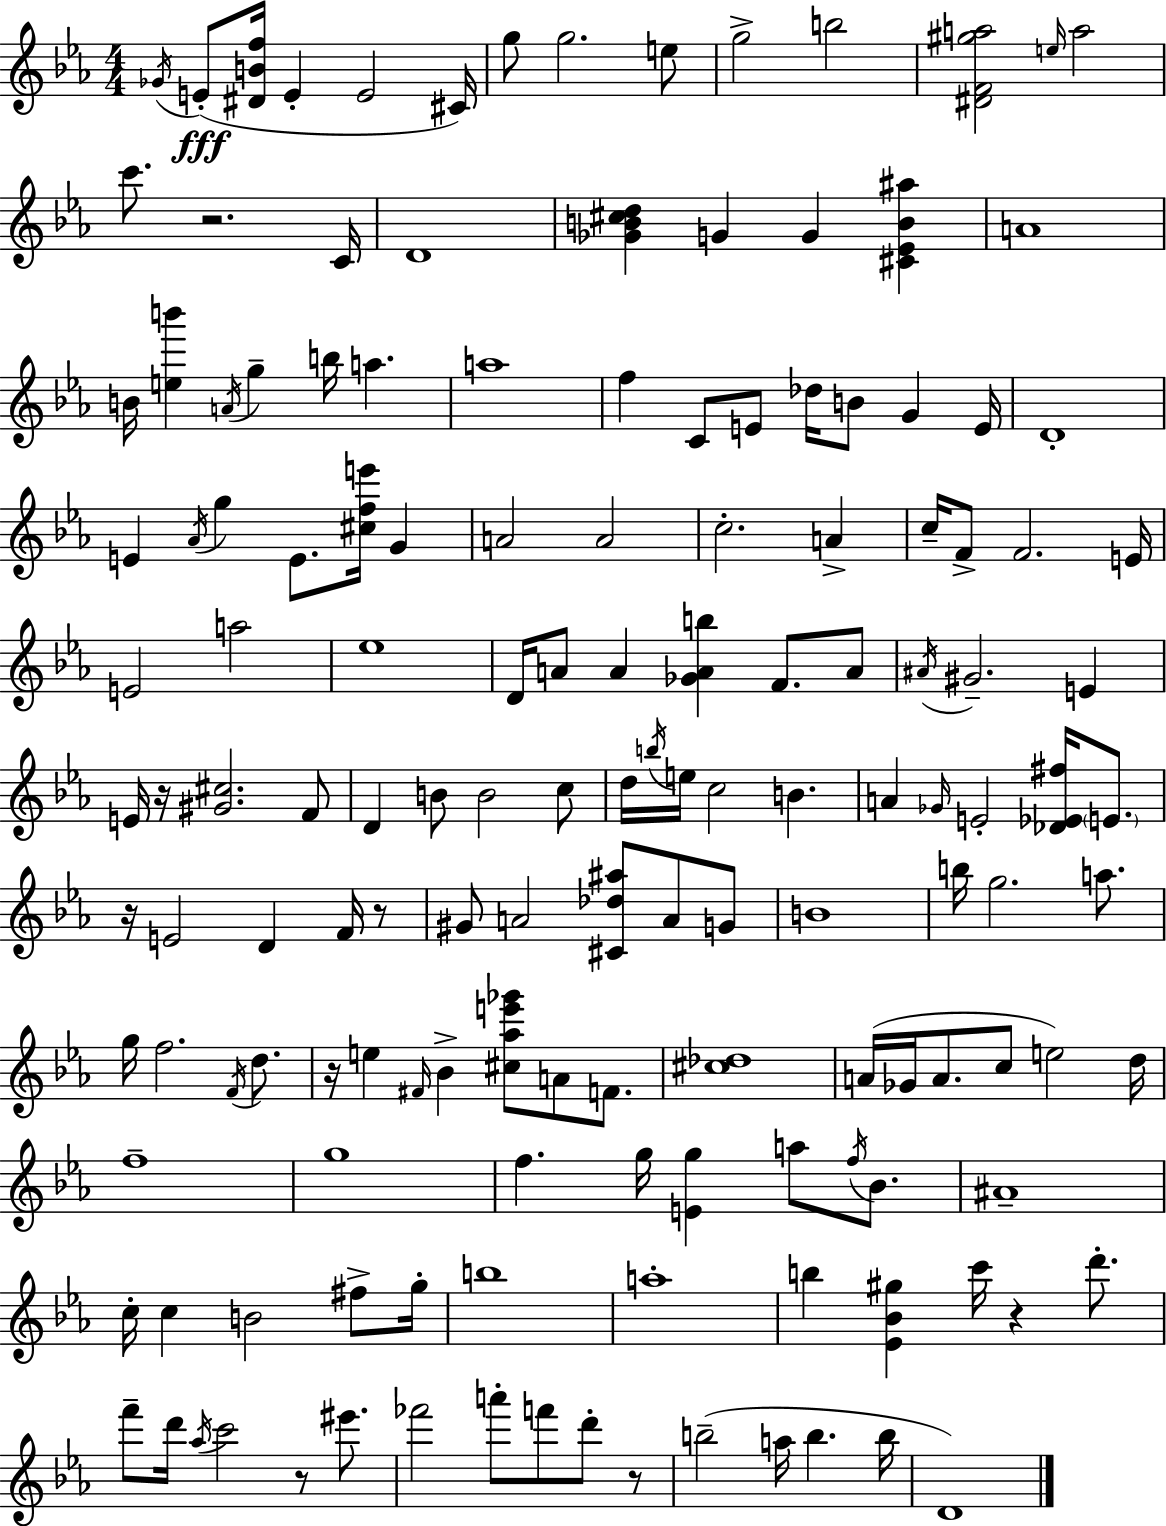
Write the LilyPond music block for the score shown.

{
  \clef treble
  \numericTimeSignature
  \time 4/4
  \key ees \major
  \acciaccatura { ges'16 }\fff e'8-.( <dis' b' f''>16 e'4-. e'2 cis'16) | g''8 g''2. e''8 | g''2-> b''2 | <dis' f' gis'' a''>2 \grace { e''16 } a''2 | \break c'''8. r2. c'16 | d'1 | <ges' b' cis'' d''>4 g'4 g'4 <cis' ees' b' ais''>4 | a'1 | \break b'16 <e'' b'''>4 \acciaccatura { a'16 } g''4-- b''16 a''4. | a''1 | f''4 c'8 e'8 des''16 b'8 g'4 e'16 | d'1-. | \break e'4 \acciaccatura { aes'16 } g''4 e'8. <cis'' f'' e'''>16 g'4 | a'2 a'2 | c''2.-. a'4-> | c''16-- f'8-> f'2. e'16 | \break e'2 a''2 | ees''1 | d'16 a'8 a'4 <ges' a' b''>4 f'8. a'8 | \acciaccatura { ais'16 } gis'2.-- e'4 | \break e'16 r16 <gis' cis''>2. f'8 | d'4 b'8 b'2 c''8 | d''16 \acciaccatura { b''16 } e''16 c''2 b'4. | a'4 \grace { ges'16 } e'2-. <des' ees' fis''>16 \parenthesize e'8. | \break r16 e'2 d'4 f'16 r8 | gis'8 a'2 <cis' des'' ais''>8 a'8 g'8 | b'1 | b''16 g''2. a''8. | \break g''16 f''2. \acciaccatura { f'16 } d''8. | r16 e''4 \grace { fis'16 } bes'4-> <cis'' aes'' e''' ges'''>8 a'8 f'8. | <cis'' des''>1 | a'16( ges'16 a'8. c''8 e''2) d''16 | \break f''1-- | g''1 | f''4. g''16 <e' g''>4 a''8 \acciaccatura { f''16 } bes'8. | ais'1-- | \break c''16-. c''4 b'2 fis''8-> g''16-. | b''1 | a''1-. | b''4 <ees' bes' gis''>4 c'''16 r4 d'''8.-. | \break f'''8-- d'''16 \acciaccatura { aes''16 } c'''2 r8 eis'''8. | fes'''2 a'''8-. f'''8 d'''8-. r8 | b''2--( a''16 b''4. b''16 | d'1) | \break \bar "|."
}